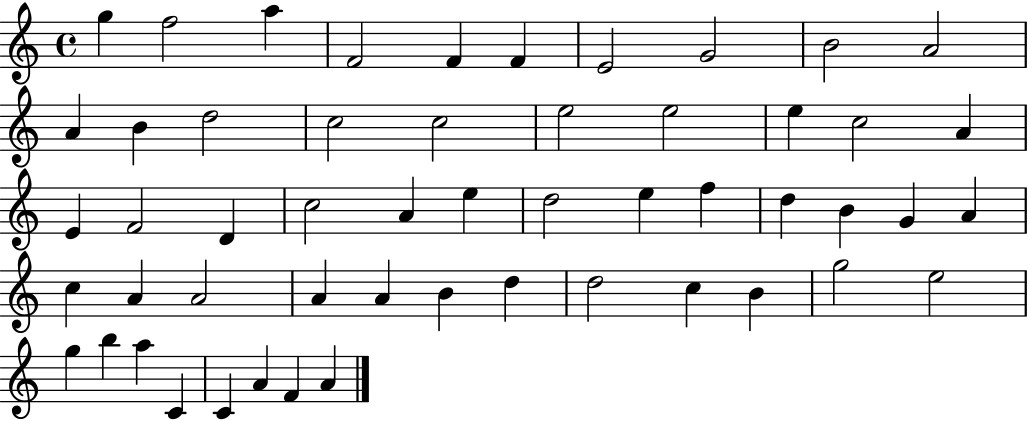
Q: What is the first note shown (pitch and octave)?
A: G5